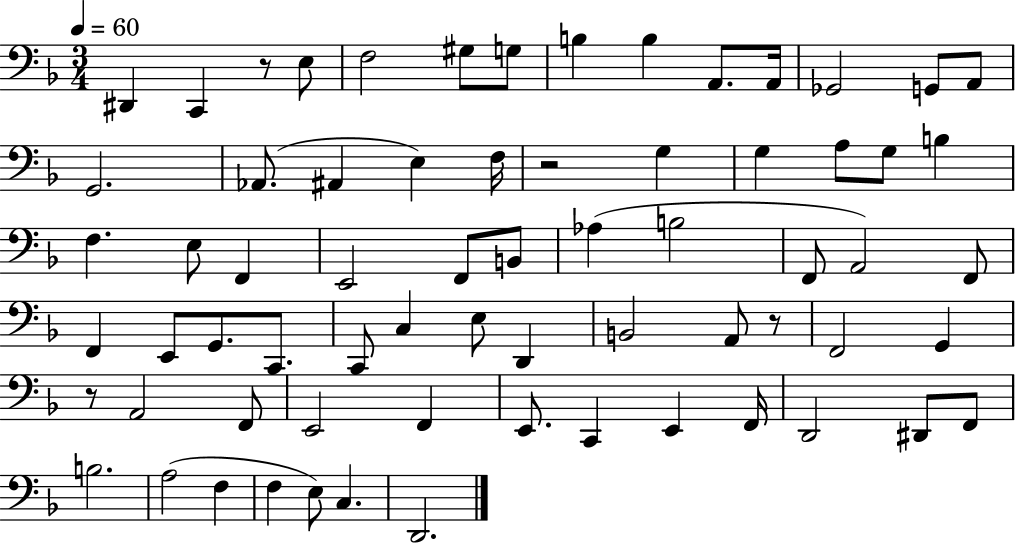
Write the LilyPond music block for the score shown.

{
  \clef bass
  \numericTimeSignature
  \time 3/4
  \key f \major
  \tempo 4 = 60
  dis,4 c,4 r8 e8 | f2 gis8 g8 | b4 b4 a,8. a,16 | ges,2 g,8 a,8 | \break g,2. | aes,8.( ais,4 e4) f16 | r2 g4 | g4 a8 g8 b4 | \break f4. e8 f,4 | e,2 f,8 b,8 | aes4( b2 | f,8 a,2) f,8 | \break f,4 e,8 g,8. c,8. | c,8 c4 e8 d,4 | b,2 a,8 r8 | f,2 g,4 | \break r8 a,2 f,8 | e,2 f,4 | e,8. c,4 e,4 f,16 | d,2 dis,8 f,8 | \break b2. | a2( f4 | f4 e8) c4. | d,2. | \break \bar "|."
}